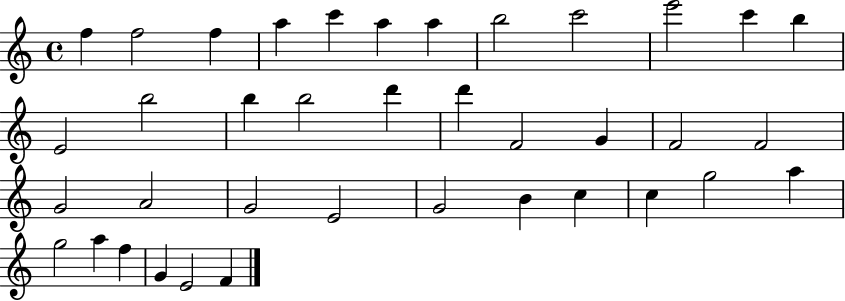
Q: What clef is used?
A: treble